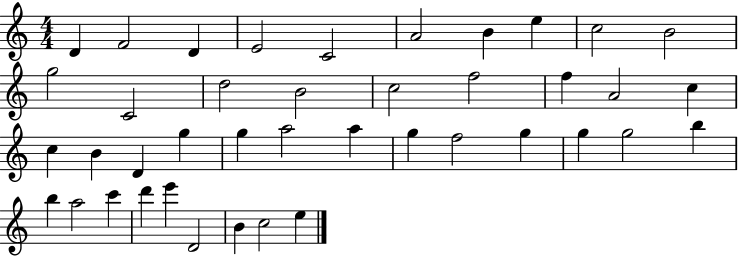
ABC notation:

X:1
T:
M:4/4
L:1/8
K:C
D2 F4 D2 | E4 C4 | A4 B2 e2 | c4 B4 |
g4 C4 | d4 B4 | c4 f4 | f2 A4 c2 |
c2 B2 D2 g2 | g2 a4 a2 | g2 f4 g2 | g2 g4 b2 |
b2 a4 c'2 | d'2 e'2 D4 | B2 c4 e2 |]